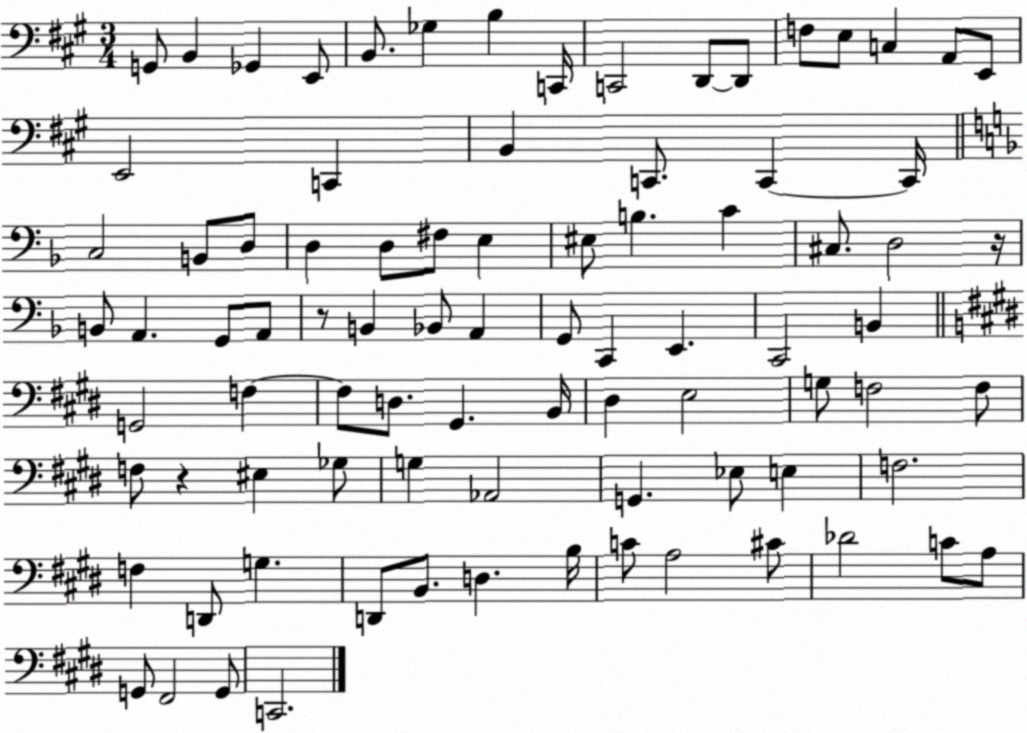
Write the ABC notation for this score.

X:1
T:
M:3/4
L:1/8
K:A clef=bass
=G,, B,,2 _G,,2 E,, | B,,3/2 _G,2 B,2 =C,,/2 | =C,,4 D,,- D,, | =F, E, =C,2 A,, E,, |
E,,4 =C,,2 | B,,2 =C,,3/2 =C,,2- =C,,/2 ||
K:Dm clef=bass
C,4 =B,, D, | D,2 D, ^F, E,2 | ^E, =B,3 C2 | ^C,3/2 D,4 z/2 |
=B,, A,,3 G,, A,, | z =B,,2 _B,, A,,2 | G,, C,,2 E,,3 | C,,4 =B,,2 ||
K:E clef=bass
=G,,4 =F,2- | =F, =D,3/2 G,,3 B,,/2 | D,2 E,4 | =G, =F,4 =F, |
=F, z2 ^E,2 _G, | =G,2 _A,,4 | =G,,3 _E, =E,2 | =F,6 |
=F,2 =D,, =G,3 | =D,, B,,3/2 =D,3 B,/2 | =C A,4 ^C | _D4 =C A, |
=G,, F,,4 =G,, | =C,,6 |]